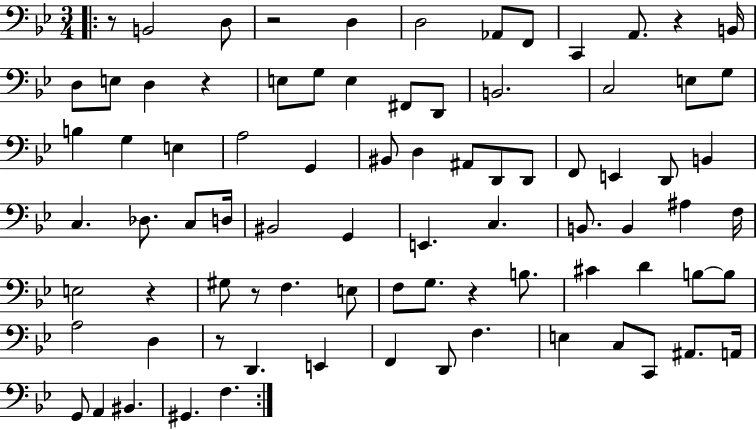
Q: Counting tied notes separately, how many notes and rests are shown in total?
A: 83